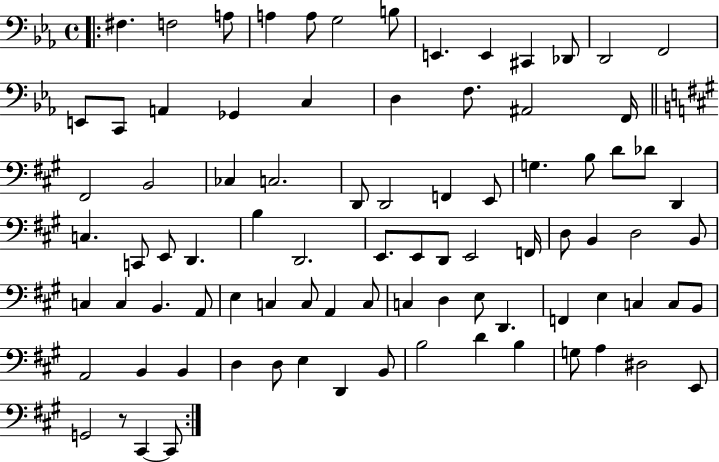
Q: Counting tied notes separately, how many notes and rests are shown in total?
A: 87